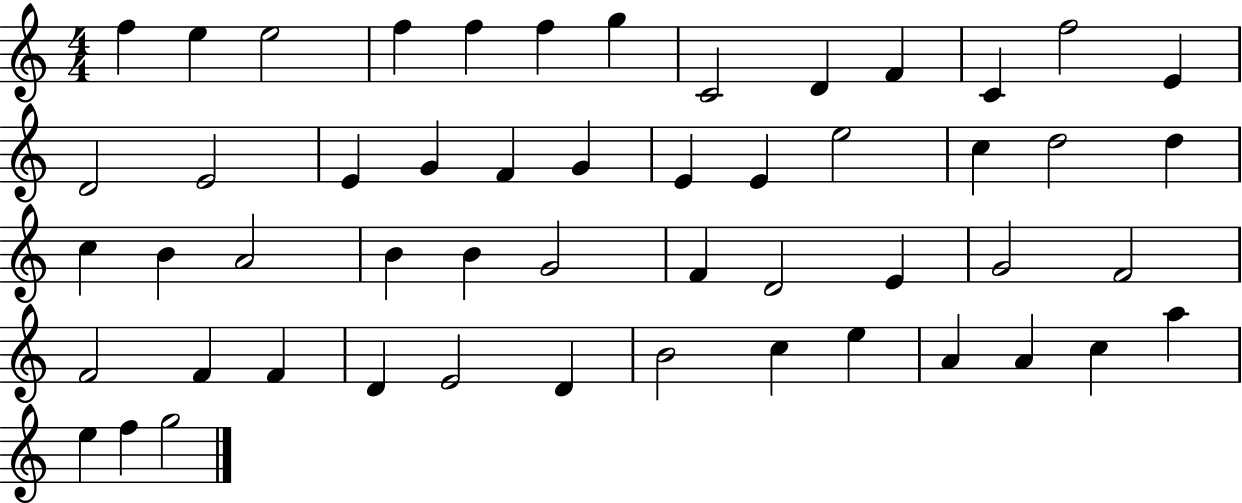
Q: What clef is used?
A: treble